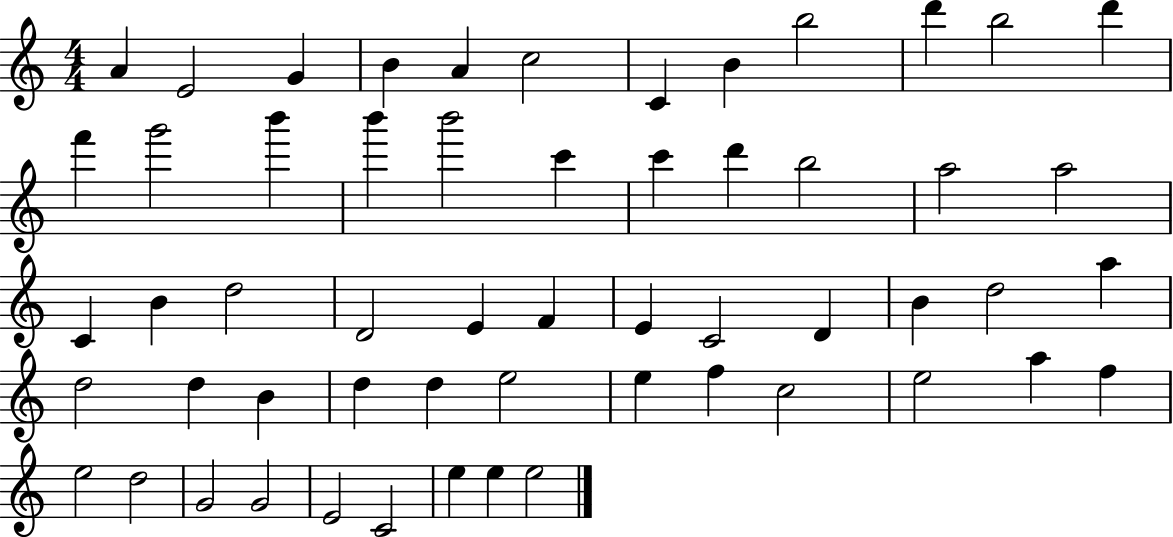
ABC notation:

X:1
T:
M:4/4
L:1/8
K:C
A2 E4 G2 | B2 A2 c4 | C2 B2 b4 | d'2 b4 d'2 |
f'2 g'4 b'2 | b'2 b'4 c'2 | c'2 d'2 b4 | a4 a4 |
C2 B2 d4 | D4 E2 F2 | E2 C4 D2 | B2 d4 a2 |
d4 d2 B2 | d2 d2 e4 | e2 f2 c4 | e4 a2 f2 |
e4 d4 | G4 G4 | E4 C4 | e2 e2 e4 |]